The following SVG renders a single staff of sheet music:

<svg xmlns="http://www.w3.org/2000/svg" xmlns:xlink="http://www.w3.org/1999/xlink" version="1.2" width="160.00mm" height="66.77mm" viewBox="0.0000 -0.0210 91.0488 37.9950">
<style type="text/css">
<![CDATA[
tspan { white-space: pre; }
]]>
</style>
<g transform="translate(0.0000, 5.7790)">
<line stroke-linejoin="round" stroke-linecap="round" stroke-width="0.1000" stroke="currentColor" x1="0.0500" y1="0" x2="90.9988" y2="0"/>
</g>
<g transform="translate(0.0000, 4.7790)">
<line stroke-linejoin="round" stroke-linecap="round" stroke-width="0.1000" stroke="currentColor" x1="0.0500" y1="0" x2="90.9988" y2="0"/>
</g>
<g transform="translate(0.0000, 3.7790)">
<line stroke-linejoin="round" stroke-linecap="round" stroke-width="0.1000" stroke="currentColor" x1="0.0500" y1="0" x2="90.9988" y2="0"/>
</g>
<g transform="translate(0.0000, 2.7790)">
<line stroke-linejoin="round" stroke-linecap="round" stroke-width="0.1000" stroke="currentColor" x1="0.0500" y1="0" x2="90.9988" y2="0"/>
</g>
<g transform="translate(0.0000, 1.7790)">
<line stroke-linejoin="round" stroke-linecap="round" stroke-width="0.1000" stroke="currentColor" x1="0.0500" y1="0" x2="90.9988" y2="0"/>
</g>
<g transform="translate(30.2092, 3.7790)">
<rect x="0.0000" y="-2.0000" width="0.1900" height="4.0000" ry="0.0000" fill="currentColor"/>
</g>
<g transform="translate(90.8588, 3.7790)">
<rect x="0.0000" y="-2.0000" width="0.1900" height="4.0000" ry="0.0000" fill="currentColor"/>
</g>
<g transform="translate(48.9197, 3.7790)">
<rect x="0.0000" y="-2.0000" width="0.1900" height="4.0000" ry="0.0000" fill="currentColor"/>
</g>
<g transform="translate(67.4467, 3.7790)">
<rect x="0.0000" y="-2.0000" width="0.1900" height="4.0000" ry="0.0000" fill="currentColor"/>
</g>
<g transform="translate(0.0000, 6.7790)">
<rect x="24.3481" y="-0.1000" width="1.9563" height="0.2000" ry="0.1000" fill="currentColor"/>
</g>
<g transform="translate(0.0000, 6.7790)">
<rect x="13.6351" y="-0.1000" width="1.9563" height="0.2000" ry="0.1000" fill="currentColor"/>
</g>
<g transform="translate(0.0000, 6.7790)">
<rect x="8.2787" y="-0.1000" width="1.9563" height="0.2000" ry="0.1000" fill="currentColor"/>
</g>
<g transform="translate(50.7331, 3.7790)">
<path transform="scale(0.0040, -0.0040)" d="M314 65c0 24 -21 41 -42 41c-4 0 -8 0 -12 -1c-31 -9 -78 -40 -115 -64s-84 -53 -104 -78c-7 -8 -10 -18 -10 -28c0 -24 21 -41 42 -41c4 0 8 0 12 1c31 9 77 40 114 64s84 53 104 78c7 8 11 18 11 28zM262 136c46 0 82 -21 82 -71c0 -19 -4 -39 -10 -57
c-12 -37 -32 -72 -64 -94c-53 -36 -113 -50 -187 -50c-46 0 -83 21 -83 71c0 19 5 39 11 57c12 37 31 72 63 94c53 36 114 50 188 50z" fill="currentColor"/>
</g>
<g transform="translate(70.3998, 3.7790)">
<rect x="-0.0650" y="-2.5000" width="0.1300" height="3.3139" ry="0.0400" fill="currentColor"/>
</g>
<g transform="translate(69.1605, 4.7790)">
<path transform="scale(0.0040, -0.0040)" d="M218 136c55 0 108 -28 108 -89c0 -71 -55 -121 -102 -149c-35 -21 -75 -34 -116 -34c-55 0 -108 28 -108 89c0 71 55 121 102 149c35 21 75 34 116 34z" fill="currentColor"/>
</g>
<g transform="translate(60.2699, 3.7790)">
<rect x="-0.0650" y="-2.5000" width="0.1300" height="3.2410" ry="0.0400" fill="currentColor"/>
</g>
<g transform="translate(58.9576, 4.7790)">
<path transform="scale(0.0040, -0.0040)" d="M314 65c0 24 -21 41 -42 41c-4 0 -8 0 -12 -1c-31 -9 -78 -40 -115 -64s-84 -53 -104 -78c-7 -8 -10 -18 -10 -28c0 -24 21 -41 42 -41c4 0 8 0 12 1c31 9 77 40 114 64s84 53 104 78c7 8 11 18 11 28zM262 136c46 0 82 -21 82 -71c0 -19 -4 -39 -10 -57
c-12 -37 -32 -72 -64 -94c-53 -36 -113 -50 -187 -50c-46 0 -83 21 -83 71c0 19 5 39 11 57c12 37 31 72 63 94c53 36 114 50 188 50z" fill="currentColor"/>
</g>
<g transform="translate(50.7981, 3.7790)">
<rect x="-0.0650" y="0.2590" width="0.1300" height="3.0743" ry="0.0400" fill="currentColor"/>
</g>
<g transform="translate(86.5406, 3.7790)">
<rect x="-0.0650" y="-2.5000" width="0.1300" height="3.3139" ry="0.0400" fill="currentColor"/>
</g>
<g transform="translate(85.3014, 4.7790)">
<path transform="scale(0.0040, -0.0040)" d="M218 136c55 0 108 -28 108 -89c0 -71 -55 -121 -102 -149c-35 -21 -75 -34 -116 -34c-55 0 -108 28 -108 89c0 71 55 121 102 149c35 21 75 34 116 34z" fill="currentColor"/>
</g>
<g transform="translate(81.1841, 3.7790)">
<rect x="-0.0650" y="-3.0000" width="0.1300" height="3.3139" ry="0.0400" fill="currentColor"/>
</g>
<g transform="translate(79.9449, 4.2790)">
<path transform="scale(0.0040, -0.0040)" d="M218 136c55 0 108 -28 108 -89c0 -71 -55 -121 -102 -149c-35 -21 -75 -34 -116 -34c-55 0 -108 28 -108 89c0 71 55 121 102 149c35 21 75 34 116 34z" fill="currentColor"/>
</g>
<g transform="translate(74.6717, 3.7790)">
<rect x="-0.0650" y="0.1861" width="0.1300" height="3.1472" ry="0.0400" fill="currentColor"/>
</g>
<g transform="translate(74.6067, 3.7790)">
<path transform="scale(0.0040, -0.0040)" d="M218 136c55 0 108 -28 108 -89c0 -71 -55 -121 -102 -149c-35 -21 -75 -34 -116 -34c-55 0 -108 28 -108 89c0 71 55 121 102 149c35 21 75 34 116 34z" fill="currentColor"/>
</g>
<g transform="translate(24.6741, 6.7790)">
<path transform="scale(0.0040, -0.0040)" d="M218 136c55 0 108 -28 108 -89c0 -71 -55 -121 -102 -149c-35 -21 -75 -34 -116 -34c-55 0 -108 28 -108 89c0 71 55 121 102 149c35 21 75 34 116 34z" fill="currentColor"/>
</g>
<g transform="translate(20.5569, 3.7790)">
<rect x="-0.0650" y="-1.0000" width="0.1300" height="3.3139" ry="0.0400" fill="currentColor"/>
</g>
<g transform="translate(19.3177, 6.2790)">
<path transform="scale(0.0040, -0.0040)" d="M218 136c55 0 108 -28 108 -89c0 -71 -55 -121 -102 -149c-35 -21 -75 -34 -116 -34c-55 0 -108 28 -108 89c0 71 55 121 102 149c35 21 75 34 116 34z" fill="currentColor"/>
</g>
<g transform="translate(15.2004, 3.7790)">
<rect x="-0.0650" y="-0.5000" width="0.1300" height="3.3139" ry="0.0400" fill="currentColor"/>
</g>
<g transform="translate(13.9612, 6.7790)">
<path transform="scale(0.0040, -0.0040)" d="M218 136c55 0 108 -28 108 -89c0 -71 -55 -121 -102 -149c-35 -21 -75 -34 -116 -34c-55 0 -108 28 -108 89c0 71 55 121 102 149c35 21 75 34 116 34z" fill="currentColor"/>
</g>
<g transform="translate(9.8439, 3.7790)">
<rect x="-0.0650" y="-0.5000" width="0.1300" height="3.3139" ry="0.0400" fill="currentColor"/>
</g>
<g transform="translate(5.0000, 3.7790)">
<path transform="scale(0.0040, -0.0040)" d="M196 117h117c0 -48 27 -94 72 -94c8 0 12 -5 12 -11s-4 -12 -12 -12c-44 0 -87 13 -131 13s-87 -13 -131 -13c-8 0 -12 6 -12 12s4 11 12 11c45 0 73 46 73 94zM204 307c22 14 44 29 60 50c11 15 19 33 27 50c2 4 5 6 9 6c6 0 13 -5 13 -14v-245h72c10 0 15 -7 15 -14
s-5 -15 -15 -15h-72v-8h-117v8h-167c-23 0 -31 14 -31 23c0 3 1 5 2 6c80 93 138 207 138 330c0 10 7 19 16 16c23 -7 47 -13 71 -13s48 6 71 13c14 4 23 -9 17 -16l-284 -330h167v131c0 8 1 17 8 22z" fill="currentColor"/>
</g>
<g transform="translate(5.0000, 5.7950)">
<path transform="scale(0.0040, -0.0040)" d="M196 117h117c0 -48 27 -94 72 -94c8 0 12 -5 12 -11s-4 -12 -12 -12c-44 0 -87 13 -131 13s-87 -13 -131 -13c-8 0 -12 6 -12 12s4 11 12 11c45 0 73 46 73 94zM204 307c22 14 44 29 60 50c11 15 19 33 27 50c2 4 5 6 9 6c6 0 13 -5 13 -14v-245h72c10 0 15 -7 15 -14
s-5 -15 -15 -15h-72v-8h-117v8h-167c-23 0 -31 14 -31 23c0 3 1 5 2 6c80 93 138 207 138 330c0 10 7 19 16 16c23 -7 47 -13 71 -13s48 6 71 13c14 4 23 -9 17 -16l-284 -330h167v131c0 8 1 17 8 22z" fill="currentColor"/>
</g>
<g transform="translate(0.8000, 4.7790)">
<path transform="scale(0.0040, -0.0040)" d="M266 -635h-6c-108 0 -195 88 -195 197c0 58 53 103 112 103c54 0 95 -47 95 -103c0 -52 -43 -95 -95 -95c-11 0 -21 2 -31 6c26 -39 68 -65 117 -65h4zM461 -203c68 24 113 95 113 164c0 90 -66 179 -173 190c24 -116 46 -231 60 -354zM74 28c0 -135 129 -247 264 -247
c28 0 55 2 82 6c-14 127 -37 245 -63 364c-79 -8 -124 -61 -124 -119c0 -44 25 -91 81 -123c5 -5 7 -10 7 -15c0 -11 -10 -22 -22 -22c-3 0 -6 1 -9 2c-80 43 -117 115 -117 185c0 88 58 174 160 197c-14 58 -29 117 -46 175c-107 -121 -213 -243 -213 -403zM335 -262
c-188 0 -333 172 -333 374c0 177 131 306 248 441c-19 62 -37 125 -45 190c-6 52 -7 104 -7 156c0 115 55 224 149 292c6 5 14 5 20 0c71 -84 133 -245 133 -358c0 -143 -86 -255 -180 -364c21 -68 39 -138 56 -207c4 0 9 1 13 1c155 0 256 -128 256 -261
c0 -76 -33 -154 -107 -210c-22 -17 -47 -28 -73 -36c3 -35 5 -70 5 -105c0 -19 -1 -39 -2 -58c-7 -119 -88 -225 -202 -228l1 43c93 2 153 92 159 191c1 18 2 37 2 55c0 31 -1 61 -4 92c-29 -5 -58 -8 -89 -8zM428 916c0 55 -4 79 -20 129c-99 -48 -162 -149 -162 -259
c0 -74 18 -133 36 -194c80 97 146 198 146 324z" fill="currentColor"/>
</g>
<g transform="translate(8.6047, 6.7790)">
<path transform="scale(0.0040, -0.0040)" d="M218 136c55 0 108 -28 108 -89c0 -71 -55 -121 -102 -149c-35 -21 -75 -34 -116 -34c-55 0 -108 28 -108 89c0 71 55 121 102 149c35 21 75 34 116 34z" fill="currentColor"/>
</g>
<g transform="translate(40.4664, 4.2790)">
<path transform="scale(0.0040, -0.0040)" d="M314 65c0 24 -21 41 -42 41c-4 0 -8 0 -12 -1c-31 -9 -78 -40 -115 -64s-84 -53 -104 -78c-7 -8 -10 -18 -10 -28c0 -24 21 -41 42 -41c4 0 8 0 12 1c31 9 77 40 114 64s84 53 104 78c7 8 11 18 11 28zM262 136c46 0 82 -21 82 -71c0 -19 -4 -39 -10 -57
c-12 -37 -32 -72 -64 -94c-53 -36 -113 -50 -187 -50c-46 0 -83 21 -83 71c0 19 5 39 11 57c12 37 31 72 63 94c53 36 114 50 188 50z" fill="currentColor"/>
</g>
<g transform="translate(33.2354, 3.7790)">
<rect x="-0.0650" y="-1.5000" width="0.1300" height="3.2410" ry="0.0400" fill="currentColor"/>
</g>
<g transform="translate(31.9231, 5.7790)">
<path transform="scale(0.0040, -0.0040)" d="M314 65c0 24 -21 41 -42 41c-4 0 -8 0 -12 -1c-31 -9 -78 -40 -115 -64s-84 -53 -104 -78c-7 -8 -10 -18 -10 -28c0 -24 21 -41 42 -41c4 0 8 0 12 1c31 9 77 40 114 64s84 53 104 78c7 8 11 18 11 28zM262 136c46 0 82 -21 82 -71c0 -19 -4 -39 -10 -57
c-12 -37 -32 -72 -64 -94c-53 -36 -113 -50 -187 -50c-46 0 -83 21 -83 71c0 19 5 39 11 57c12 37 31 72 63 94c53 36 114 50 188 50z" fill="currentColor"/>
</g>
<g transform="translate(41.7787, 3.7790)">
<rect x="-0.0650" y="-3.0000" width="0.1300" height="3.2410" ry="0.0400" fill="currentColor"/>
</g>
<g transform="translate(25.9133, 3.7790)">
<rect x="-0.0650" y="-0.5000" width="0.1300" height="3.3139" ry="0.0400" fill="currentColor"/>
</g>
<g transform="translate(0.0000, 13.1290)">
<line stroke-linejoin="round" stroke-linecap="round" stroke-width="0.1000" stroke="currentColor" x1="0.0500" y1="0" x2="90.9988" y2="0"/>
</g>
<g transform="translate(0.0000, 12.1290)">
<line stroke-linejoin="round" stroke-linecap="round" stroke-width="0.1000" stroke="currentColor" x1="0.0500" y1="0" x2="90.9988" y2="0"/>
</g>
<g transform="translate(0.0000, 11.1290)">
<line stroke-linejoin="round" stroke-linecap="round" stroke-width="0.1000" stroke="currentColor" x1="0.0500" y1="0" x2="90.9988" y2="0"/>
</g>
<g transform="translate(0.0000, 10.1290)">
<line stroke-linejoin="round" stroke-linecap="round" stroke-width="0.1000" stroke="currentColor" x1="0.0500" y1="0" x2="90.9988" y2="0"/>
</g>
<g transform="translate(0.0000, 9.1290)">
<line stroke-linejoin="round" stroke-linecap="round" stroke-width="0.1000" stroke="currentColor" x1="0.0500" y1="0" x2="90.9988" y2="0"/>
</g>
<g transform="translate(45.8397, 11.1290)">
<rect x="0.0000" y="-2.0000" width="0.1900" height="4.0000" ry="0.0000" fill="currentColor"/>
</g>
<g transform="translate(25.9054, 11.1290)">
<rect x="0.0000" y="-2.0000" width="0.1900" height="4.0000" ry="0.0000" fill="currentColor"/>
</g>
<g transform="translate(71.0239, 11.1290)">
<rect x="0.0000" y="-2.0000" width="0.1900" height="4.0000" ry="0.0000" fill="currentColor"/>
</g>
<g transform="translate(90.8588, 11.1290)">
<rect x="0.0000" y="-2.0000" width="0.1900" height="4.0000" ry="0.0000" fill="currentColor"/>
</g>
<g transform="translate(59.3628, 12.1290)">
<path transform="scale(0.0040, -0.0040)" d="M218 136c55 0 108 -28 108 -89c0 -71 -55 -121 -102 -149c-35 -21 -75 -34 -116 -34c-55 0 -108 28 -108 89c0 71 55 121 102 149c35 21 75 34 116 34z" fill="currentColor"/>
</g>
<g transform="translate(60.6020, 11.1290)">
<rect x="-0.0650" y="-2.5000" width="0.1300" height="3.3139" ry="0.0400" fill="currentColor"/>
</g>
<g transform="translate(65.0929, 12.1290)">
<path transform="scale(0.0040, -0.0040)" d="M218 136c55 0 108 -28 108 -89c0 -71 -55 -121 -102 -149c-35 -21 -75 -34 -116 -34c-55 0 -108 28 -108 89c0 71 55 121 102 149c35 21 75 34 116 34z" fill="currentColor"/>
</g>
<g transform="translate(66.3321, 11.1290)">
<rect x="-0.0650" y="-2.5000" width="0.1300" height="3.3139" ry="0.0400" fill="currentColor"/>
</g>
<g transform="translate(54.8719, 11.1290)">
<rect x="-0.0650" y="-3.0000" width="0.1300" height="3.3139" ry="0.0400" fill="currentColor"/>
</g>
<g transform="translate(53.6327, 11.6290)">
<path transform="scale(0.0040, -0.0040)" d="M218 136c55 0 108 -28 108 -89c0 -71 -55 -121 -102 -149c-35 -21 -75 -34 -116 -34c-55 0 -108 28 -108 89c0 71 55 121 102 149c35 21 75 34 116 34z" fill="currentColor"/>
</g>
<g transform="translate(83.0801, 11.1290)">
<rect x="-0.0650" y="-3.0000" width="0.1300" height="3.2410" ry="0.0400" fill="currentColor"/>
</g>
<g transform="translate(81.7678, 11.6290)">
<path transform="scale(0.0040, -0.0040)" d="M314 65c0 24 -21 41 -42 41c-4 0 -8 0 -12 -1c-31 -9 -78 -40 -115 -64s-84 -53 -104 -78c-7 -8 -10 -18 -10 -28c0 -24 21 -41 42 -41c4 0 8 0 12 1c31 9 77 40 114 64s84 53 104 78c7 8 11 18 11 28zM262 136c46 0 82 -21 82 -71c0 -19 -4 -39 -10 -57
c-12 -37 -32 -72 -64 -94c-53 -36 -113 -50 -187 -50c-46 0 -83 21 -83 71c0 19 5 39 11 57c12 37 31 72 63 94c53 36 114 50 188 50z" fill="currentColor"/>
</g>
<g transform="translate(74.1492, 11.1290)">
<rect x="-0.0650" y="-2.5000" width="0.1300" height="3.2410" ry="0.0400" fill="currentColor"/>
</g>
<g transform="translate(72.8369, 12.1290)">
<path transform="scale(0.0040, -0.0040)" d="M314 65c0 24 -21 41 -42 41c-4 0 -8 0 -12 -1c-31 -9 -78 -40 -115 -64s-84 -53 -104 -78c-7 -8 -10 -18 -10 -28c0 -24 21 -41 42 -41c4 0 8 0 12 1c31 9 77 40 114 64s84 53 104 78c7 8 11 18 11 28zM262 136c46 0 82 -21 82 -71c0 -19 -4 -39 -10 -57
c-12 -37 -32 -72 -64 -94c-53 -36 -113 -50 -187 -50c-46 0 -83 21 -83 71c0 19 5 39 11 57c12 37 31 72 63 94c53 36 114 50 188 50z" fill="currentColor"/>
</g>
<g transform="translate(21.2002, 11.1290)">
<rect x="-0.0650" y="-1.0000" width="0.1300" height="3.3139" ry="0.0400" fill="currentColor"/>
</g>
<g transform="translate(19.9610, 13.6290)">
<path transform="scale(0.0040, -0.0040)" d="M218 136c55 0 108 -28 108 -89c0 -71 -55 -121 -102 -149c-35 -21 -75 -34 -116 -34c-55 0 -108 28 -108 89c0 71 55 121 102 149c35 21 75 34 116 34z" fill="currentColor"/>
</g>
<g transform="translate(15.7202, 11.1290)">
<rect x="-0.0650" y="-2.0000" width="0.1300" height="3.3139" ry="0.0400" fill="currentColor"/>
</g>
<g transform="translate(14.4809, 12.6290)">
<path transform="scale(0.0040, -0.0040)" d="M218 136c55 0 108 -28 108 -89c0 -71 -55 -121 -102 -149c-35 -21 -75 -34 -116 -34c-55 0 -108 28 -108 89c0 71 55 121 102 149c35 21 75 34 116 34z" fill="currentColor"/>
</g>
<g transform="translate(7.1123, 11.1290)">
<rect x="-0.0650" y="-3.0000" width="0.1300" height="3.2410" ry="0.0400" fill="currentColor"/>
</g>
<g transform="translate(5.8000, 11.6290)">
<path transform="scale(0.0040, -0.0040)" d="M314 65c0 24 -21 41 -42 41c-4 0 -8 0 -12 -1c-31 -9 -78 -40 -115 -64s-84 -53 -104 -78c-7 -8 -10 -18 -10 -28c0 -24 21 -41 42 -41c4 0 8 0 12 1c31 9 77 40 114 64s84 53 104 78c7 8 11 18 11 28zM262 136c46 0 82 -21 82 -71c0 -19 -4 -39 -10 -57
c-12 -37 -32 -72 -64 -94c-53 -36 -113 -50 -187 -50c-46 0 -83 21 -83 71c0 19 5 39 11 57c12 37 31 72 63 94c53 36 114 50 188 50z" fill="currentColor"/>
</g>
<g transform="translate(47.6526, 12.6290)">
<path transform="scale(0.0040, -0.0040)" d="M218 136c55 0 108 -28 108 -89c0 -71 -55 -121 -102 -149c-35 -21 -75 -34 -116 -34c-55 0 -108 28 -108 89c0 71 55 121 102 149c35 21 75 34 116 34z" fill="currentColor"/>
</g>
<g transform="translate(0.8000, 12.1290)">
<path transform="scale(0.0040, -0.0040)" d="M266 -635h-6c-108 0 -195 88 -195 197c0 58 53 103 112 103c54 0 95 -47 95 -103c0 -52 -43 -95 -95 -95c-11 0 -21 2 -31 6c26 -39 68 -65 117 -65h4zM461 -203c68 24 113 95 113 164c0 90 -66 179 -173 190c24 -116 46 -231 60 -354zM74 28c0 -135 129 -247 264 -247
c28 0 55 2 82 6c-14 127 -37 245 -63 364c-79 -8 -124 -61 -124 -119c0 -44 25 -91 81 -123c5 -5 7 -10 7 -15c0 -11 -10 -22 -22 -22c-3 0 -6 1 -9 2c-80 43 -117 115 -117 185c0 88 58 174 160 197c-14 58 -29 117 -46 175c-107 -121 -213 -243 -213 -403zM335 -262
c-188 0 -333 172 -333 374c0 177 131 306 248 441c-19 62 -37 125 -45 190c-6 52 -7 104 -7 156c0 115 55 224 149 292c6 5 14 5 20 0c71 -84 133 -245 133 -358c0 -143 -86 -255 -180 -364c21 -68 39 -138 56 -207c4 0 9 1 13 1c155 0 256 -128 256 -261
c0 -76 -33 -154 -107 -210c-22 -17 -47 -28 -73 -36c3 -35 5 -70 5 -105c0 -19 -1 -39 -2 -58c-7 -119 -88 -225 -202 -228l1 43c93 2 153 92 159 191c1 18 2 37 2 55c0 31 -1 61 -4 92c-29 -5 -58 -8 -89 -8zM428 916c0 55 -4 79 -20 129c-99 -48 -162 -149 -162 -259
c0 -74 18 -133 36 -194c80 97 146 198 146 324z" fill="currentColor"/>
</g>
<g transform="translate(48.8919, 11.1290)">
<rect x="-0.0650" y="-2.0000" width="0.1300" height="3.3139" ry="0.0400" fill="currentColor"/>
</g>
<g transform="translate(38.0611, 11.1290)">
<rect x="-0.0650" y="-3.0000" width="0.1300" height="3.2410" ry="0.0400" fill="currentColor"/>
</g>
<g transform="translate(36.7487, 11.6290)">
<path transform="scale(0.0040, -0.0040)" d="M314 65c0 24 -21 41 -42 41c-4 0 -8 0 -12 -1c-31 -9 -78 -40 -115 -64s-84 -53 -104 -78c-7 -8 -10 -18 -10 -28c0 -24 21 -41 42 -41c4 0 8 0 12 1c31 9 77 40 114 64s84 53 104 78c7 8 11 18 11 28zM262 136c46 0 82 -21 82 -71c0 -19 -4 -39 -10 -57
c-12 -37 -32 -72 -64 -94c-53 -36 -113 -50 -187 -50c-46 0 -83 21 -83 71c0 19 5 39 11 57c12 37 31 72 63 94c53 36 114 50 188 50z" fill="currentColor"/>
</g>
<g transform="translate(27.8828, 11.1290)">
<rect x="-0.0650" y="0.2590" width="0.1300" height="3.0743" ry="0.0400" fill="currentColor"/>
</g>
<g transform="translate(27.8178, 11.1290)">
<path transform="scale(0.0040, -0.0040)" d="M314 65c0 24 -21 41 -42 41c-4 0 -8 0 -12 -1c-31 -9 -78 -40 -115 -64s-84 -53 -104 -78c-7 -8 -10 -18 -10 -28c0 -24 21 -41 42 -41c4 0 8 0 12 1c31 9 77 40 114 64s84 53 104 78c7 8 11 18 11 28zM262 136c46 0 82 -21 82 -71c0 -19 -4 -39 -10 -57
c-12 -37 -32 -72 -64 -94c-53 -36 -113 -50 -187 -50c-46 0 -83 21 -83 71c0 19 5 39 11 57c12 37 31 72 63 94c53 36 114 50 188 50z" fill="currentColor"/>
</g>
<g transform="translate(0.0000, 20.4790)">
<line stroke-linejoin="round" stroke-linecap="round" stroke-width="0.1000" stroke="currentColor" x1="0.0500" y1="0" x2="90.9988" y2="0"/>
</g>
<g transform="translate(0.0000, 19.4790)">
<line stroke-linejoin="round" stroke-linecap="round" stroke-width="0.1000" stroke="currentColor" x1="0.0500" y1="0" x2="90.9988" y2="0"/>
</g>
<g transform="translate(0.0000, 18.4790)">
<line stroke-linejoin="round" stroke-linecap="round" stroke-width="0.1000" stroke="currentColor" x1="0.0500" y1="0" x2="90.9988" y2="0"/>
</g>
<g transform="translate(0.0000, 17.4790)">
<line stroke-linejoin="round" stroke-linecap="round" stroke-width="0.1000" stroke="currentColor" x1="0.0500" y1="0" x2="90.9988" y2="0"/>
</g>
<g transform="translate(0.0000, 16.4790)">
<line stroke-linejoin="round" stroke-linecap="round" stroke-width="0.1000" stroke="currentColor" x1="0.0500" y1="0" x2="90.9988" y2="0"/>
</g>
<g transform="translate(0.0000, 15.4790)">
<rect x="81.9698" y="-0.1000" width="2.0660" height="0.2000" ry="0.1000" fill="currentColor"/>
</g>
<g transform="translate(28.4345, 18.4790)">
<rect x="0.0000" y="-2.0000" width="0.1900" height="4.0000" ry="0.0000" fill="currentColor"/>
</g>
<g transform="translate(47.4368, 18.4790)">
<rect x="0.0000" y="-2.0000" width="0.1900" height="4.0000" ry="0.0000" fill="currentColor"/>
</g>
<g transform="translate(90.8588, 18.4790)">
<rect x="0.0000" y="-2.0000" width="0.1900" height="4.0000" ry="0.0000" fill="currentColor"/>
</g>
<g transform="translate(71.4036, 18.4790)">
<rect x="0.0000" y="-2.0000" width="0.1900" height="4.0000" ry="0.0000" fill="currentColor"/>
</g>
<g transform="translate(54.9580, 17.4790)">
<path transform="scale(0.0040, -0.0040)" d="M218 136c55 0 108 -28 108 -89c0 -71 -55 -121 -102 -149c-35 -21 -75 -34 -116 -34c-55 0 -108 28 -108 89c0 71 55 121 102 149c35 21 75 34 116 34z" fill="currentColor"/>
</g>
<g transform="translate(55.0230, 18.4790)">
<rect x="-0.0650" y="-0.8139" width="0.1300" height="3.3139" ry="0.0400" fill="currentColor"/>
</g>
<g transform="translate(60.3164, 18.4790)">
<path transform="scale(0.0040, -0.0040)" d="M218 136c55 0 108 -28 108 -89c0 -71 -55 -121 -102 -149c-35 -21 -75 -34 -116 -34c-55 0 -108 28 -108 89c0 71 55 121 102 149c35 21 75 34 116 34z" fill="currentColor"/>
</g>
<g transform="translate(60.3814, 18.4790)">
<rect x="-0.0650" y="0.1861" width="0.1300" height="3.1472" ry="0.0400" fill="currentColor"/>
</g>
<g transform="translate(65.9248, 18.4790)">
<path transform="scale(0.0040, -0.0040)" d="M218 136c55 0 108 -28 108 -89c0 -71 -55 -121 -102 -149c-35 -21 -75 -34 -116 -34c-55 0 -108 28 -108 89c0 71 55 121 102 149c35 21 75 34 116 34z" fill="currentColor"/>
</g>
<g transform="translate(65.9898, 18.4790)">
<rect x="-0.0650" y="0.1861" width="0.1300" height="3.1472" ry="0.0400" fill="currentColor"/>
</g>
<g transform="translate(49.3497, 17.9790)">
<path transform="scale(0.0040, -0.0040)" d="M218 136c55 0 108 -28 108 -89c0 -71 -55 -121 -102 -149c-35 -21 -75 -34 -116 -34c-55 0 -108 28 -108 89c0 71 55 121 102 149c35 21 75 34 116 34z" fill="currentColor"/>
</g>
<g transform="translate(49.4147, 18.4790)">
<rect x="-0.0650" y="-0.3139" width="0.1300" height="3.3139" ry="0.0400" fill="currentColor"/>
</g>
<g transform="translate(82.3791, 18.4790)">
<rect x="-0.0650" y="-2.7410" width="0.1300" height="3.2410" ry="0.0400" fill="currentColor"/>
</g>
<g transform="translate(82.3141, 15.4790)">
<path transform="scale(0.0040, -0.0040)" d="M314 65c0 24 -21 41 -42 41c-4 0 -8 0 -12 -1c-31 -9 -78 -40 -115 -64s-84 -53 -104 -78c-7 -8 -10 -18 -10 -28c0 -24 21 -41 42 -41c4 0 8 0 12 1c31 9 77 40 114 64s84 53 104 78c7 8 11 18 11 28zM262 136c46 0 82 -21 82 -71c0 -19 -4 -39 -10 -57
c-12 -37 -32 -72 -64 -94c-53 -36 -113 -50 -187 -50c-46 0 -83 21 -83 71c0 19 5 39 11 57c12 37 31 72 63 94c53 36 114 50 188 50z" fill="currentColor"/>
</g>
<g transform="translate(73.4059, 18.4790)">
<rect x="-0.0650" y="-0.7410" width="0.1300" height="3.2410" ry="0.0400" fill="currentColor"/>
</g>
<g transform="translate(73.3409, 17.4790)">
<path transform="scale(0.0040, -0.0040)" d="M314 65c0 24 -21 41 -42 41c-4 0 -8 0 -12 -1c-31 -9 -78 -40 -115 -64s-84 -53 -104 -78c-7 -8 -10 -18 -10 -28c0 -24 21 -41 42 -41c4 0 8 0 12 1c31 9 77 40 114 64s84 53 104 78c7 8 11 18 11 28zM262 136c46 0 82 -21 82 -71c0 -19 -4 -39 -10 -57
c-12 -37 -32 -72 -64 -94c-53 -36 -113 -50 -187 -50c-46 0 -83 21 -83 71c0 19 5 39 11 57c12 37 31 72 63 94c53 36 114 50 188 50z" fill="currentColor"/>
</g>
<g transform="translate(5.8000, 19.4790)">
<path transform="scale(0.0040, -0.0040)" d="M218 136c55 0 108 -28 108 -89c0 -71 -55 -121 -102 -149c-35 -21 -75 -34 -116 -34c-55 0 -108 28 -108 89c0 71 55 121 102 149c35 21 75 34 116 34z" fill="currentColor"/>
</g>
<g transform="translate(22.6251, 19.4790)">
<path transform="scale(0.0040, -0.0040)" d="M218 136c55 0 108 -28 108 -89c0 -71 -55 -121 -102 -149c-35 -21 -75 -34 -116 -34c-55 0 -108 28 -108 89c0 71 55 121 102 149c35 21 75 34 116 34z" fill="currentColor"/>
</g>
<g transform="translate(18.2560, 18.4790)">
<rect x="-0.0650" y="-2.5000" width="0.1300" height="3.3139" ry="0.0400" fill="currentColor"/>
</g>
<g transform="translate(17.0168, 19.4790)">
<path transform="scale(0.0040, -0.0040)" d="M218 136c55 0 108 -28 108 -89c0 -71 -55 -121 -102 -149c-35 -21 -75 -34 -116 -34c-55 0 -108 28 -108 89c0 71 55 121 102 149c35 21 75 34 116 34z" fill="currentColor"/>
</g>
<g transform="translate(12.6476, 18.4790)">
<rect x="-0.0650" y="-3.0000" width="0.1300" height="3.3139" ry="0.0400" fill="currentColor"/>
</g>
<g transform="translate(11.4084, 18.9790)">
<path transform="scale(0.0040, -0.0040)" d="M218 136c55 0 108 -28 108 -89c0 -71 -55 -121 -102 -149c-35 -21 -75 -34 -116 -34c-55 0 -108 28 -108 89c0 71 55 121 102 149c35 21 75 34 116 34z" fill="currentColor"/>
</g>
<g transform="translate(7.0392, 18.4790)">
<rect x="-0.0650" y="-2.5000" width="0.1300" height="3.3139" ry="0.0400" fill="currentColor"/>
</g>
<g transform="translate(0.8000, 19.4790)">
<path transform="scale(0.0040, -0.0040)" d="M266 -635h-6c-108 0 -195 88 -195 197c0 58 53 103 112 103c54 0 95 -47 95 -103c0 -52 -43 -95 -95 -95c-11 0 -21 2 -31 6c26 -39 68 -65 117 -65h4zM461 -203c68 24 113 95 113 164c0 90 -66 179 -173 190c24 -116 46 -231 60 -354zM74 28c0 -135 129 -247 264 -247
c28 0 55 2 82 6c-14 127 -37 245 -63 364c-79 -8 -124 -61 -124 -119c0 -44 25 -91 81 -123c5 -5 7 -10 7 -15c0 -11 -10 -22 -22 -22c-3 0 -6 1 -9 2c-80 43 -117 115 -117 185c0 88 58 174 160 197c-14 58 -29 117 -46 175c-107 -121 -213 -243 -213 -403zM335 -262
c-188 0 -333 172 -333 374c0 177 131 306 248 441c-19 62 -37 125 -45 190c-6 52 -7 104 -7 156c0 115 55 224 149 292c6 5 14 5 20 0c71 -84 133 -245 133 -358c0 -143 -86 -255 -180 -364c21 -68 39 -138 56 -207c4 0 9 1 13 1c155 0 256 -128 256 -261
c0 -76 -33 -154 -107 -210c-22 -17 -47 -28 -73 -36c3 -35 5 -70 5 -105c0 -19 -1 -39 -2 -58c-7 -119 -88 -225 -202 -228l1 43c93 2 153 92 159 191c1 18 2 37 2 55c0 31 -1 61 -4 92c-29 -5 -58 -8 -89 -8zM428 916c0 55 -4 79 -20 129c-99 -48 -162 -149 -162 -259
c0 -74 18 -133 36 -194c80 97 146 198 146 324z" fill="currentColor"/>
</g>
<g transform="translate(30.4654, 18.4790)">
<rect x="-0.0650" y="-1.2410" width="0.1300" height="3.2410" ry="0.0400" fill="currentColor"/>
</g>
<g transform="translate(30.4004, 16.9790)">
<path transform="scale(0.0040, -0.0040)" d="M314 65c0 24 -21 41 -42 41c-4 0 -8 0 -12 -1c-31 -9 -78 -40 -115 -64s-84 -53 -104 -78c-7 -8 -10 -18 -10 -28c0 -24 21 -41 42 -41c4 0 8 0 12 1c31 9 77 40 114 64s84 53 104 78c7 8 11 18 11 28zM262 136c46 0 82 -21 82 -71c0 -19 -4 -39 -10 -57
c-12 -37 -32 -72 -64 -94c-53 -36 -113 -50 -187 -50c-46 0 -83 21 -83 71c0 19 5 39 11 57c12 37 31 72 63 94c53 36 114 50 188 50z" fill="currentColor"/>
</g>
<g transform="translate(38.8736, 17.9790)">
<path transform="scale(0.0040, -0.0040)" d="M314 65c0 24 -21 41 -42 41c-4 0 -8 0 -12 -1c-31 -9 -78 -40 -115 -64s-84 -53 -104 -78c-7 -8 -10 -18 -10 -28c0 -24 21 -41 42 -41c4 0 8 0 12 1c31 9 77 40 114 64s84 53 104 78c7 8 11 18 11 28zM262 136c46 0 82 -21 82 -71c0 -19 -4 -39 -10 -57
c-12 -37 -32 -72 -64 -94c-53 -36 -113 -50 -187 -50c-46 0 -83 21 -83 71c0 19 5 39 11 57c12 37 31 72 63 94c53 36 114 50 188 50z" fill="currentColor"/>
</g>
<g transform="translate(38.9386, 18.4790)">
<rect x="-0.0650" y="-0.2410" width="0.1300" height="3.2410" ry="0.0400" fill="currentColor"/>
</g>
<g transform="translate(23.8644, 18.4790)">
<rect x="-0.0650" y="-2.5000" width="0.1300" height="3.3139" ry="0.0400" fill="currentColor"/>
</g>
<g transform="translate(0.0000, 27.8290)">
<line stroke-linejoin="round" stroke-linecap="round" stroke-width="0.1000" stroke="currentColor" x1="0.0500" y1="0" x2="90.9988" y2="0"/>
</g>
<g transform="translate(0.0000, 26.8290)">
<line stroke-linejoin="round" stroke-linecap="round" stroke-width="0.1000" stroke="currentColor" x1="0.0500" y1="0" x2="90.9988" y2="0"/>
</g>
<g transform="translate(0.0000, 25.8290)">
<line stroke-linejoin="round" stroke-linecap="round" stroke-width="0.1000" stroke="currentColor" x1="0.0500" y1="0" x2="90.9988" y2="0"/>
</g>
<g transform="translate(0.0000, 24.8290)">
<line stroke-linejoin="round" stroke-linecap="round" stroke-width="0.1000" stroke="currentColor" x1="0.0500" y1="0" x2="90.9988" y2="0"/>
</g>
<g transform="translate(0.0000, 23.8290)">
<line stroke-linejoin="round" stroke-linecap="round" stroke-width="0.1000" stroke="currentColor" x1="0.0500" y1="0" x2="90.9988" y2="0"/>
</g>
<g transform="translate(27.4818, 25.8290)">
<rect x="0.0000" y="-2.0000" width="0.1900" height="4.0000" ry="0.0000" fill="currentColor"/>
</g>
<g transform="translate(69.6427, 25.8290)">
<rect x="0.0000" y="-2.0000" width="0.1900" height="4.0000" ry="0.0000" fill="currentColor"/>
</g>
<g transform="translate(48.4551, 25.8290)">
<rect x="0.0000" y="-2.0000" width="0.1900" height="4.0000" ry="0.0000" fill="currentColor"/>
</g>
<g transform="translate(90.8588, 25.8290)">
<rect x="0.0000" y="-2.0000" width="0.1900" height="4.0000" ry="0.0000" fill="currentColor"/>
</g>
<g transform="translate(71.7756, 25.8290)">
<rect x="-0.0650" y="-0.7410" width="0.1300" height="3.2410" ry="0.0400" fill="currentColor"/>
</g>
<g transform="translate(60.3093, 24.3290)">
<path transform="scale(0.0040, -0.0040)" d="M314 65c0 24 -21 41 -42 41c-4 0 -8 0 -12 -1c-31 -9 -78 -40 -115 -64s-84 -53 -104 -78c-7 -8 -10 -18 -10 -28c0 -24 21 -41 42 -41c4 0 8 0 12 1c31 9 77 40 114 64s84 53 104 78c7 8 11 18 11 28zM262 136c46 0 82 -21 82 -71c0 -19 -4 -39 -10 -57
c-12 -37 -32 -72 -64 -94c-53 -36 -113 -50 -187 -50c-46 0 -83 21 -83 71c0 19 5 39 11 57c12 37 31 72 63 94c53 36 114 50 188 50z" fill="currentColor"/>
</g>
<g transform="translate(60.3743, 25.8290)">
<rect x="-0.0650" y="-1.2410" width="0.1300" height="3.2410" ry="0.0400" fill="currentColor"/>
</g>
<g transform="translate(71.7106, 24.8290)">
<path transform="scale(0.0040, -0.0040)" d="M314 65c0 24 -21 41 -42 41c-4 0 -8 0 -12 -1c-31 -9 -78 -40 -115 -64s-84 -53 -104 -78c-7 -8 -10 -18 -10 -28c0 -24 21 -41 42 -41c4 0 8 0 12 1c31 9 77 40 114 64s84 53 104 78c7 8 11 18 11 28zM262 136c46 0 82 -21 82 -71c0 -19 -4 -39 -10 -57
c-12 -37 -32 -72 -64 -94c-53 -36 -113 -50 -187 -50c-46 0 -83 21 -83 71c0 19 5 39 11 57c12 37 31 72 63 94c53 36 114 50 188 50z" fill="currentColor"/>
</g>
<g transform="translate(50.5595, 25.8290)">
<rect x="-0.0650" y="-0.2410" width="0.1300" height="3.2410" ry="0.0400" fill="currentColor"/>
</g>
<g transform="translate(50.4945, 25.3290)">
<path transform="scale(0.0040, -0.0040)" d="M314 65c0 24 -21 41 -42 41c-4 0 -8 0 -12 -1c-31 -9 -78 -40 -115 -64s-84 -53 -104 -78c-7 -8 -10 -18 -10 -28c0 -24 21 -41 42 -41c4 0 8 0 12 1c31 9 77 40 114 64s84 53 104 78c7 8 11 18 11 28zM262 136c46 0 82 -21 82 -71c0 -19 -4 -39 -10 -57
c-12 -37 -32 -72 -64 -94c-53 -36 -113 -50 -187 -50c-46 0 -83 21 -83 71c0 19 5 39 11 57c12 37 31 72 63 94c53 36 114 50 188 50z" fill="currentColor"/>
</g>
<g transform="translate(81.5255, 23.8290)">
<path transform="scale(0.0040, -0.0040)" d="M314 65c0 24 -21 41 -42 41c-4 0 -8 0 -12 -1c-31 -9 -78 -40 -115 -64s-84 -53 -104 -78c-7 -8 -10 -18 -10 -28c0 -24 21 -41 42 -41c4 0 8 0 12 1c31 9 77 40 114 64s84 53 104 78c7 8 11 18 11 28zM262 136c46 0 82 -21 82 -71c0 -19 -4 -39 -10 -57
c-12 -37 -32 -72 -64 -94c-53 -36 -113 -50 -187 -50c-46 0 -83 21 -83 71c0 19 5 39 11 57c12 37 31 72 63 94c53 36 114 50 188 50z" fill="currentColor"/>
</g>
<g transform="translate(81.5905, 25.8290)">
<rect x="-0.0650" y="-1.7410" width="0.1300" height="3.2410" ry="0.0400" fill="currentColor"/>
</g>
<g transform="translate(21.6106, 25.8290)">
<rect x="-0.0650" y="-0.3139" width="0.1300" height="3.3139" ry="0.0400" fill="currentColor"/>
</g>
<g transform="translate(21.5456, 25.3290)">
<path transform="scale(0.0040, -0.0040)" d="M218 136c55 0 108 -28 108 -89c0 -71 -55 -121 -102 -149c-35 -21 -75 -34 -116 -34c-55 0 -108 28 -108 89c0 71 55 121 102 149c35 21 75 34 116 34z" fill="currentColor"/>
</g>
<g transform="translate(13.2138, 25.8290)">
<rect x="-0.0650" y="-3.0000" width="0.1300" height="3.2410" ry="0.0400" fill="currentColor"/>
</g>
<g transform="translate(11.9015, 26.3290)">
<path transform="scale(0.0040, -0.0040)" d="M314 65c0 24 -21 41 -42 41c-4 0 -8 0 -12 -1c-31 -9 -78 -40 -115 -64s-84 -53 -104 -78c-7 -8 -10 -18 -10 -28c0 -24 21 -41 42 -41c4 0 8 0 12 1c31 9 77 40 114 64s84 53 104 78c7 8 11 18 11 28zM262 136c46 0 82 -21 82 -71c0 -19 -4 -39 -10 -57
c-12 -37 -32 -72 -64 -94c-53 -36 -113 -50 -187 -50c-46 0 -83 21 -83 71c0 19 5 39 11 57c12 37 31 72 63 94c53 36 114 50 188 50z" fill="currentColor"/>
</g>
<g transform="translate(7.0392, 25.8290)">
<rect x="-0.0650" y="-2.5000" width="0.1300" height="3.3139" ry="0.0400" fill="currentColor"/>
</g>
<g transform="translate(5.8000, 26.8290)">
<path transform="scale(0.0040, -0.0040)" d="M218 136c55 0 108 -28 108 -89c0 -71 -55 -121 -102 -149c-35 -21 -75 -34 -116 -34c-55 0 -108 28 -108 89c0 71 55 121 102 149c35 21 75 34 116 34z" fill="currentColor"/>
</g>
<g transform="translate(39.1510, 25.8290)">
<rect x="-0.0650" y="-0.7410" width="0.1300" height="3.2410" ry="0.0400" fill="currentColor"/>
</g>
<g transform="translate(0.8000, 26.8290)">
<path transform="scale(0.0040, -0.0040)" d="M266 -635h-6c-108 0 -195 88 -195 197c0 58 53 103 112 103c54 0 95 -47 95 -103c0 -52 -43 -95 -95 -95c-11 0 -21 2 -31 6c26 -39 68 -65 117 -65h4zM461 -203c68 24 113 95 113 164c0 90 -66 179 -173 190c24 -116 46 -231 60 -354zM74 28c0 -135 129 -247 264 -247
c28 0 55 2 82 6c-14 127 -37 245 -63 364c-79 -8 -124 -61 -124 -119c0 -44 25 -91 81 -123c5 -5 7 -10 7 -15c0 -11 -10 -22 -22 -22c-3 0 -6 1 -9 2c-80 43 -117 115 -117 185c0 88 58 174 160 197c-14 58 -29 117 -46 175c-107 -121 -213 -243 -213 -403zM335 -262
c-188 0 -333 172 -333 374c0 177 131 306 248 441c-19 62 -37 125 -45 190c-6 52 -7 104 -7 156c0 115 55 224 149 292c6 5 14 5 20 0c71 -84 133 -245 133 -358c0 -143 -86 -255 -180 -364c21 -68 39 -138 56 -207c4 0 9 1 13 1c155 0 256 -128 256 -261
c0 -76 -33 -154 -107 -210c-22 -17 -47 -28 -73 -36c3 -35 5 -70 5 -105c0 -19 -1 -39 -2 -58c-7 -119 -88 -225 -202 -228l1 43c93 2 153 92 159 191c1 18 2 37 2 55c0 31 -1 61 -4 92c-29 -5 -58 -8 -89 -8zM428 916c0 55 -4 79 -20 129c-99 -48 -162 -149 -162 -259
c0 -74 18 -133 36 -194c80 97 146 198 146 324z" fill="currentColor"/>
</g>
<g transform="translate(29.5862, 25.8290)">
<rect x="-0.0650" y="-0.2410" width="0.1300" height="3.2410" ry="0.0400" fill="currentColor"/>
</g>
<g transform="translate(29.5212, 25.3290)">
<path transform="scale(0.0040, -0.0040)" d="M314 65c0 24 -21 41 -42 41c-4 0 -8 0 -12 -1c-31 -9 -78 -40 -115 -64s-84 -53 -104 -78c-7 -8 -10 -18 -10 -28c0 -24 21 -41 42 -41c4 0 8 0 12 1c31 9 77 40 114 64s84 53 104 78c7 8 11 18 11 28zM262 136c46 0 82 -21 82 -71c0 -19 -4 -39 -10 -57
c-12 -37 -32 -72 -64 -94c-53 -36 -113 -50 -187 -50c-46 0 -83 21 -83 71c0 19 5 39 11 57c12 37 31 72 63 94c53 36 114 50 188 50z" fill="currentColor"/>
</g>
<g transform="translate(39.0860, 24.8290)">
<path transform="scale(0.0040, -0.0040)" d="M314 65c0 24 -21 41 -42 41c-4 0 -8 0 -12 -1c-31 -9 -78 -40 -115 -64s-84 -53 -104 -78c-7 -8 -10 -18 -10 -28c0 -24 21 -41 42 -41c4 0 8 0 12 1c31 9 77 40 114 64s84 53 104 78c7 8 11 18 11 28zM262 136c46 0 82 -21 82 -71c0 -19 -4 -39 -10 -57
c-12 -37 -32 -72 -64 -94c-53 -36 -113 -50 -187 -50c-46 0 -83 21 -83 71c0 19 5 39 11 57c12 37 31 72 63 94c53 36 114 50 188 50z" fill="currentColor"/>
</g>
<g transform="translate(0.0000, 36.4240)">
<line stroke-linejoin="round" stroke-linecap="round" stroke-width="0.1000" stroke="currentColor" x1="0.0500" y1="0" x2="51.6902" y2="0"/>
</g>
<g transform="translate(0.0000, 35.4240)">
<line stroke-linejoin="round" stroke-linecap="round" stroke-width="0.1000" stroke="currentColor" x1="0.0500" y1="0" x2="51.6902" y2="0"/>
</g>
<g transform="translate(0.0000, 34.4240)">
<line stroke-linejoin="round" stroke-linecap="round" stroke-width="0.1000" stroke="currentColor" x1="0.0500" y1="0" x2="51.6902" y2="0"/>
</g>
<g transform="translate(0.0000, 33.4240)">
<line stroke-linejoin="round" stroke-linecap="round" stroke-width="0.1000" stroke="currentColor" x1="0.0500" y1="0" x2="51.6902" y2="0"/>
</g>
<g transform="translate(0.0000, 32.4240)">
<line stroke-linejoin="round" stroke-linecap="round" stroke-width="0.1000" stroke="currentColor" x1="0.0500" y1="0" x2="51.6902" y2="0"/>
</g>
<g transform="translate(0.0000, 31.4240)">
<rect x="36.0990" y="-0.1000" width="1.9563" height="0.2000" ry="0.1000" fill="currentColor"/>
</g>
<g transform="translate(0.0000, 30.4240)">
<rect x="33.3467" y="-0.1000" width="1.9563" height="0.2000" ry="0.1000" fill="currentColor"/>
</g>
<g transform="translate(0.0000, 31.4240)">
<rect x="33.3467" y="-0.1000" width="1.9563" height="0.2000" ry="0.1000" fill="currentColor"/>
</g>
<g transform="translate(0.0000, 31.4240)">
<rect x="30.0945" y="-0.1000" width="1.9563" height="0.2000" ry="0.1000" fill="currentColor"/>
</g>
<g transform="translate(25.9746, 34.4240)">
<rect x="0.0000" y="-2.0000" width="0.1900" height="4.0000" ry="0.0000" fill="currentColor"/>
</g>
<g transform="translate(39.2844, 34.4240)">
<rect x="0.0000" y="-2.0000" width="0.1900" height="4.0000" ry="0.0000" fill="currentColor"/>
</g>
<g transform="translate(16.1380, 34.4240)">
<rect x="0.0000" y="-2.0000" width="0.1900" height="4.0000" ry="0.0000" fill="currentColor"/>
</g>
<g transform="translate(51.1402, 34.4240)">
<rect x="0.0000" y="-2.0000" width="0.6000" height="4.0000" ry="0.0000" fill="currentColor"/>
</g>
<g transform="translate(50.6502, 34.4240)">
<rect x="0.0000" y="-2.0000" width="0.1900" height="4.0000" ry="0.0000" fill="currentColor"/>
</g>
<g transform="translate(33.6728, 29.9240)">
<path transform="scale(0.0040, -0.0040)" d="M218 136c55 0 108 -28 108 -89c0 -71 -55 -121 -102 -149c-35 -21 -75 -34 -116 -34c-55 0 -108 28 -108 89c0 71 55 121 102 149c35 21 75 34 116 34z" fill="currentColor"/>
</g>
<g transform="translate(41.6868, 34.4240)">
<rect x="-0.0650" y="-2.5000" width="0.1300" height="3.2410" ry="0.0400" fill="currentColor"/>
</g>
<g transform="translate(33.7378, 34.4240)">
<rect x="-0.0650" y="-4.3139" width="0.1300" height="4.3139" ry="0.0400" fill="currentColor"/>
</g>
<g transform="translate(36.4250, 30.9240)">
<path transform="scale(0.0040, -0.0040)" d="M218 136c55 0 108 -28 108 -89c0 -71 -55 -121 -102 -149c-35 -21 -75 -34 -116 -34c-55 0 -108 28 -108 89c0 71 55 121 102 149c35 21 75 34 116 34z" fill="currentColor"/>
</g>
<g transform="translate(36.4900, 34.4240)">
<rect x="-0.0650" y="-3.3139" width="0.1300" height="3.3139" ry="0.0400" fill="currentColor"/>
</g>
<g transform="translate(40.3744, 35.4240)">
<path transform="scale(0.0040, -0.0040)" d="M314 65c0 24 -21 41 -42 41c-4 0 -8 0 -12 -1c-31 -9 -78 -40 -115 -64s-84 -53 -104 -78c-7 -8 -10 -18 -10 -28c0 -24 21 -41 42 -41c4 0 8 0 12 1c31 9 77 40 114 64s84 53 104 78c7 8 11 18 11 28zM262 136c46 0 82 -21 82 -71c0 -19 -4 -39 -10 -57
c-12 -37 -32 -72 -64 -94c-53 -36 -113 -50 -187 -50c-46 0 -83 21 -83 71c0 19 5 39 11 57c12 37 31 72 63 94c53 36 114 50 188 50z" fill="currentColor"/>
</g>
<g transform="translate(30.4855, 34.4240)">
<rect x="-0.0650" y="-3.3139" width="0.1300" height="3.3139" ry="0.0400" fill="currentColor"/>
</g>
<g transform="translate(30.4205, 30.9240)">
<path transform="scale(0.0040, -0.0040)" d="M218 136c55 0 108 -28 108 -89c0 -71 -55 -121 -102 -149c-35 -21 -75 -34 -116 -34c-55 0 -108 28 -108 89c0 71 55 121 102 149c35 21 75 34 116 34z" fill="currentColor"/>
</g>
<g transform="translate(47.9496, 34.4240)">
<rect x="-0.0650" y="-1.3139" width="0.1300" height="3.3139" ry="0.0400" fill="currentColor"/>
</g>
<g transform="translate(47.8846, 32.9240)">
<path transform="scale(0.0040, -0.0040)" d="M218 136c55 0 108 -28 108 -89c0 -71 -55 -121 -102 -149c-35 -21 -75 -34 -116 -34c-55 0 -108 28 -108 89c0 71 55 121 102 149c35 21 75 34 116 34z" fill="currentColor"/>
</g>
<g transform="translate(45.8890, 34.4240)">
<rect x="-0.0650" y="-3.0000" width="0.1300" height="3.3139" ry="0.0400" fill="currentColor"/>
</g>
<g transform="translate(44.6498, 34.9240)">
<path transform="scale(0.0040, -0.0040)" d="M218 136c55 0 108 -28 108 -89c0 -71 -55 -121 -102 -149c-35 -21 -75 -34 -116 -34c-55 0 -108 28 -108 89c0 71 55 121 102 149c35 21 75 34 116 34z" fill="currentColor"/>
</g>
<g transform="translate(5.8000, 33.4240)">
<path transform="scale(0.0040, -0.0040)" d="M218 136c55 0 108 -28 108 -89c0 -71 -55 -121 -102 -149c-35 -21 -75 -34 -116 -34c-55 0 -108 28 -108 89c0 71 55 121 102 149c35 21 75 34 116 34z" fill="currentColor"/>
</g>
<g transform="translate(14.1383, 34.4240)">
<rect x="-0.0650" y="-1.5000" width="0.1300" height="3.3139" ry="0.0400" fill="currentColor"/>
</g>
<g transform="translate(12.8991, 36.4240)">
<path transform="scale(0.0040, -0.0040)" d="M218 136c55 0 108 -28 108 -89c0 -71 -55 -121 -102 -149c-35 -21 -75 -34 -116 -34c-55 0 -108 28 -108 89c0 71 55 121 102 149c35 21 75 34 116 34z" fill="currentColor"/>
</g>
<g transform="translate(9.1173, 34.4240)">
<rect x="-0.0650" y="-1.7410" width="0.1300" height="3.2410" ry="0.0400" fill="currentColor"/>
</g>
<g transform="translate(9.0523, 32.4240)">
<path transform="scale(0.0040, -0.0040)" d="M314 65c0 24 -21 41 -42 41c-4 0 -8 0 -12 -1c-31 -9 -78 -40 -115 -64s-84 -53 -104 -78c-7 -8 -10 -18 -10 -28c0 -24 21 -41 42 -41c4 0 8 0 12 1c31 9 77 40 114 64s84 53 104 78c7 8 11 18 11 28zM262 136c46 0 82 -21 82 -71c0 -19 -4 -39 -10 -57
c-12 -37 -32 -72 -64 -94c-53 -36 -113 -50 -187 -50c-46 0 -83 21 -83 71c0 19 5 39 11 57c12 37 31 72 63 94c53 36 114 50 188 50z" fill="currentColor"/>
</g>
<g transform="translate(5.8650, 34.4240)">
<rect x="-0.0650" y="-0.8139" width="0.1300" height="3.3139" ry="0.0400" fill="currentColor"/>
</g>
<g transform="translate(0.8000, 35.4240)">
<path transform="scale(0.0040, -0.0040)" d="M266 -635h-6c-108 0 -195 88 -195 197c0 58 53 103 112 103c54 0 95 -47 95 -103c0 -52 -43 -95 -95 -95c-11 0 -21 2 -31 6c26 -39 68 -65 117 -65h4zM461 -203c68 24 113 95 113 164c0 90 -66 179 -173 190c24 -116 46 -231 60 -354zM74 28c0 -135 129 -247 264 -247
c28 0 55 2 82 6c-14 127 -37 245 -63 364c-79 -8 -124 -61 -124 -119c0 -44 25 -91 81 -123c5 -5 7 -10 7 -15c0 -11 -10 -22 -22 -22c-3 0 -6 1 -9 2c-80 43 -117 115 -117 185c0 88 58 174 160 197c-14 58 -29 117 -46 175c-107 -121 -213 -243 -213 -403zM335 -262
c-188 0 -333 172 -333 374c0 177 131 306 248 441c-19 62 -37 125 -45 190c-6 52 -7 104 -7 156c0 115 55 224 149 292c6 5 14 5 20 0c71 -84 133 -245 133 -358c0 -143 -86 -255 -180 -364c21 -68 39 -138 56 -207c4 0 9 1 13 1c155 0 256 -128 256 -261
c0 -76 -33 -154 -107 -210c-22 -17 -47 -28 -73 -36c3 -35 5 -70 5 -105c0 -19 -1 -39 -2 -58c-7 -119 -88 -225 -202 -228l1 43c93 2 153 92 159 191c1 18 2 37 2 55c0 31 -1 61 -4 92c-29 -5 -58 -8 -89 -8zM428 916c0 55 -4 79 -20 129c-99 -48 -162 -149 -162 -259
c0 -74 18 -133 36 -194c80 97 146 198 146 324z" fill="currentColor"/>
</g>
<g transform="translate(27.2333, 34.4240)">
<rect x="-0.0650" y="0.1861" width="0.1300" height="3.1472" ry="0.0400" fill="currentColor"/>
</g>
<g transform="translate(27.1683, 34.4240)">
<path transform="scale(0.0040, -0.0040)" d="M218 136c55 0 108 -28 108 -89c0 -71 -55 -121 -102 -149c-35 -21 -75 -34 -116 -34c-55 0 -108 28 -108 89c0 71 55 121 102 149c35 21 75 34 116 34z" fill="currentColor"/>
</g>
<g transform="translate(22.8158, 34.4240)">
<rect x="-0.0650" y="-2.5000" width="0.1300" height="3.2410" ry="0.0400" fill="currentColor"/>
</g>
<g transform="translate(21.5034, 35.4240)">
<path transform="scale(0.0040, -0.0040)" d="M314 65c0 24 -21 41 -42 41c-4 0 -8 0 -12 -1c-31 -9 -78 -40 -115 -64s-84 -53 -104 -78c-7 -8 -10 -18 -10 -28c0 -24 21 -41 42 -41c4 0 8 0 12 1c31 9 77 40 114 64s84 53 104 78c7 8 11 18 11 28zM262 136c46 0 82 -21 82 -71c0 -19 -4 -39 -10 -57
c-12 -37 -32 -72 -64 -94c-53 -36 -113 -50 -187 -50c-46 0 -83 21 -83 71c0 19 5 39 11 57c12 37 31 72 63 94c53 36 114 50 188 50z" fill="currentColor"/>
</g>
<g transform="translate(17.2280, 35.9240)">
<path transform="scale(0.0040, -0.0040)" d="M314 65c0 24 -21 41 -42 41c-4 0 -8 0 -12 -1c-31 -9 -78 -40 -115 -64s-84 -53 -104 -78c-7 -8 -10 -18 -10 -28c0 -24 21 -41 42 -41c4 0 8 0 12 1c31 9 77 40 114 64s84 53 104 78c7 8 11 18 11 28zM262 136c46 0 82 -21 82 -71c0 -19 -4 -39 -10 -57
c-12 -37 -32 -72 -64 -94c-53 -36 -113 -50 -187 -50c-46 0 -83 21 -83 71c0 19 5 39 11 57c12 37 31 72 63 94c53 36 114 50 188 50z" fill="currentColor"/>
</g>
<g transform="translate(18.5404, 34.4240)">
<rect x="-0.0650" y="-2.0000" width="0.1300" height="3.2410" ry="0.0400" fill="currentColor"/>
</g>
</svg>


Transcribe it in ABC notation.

X:1
T:
M:4/4
L:1/8
K:C
C2 C2 D2 C2 | E4 A4 | B4 G4 | G2 B2 A2 G2 |
A4 F2 D2 | B4 A4 | F2 A2 G2 G2 | G4 A4 |
G2 A2 G2 G2 | e4 c4 | c2 d2 B2 B2 | d4 a4 |
G2 A4 c2 | c4 d4 | c4 e4 | d4 f4 |
d2 f4 E2 | F4 G4 | B2 b2 d'2 b2 | G4 A2 e2 |]